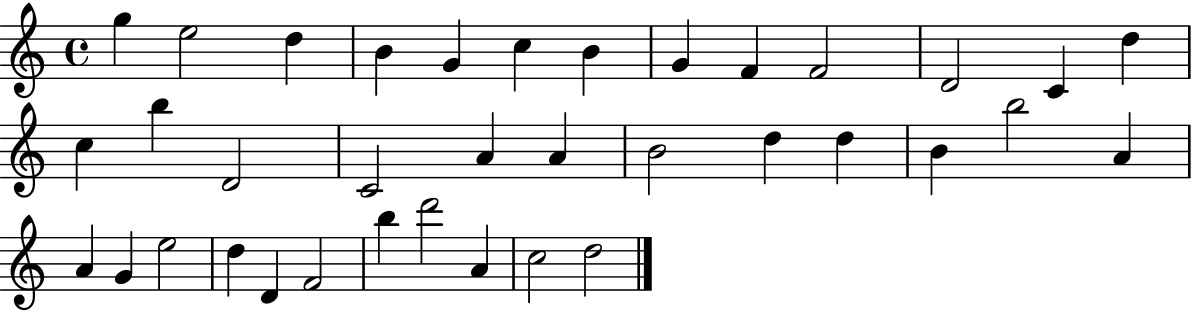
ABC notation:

X:1
T:
M:C
L:1/8
K:C
g2 e4 d2 | B2 G2 c2 B2 | G2 F2 F4 | D4 C2 d2 |
c2 b2 D4 | C4 A2 A2 | B4 d2 d2 | B2 b4 A2 |
A2 G2 e4 | d2 D2 F4 | b2 d'4 A2 | c4 d4 |]